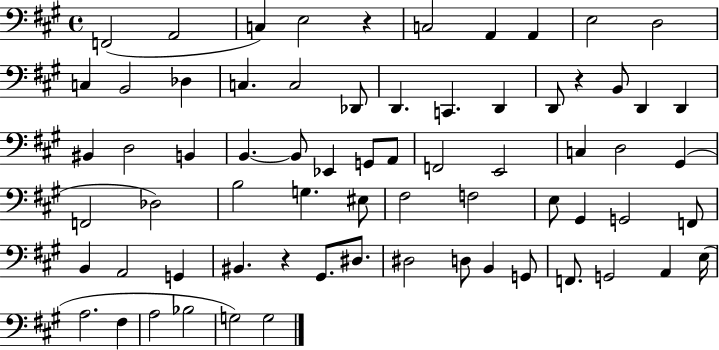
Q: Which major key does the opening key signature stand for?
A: A major